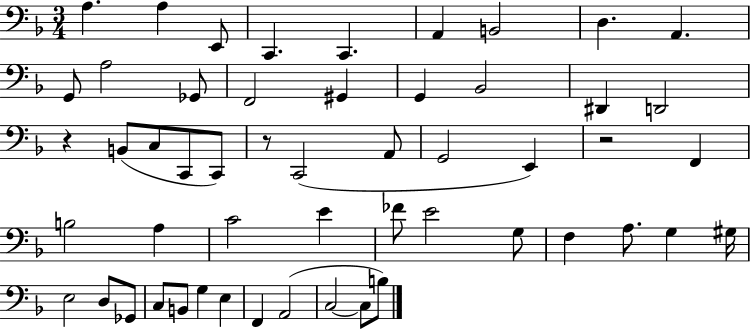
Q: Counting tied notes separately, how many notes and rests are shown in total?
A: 53